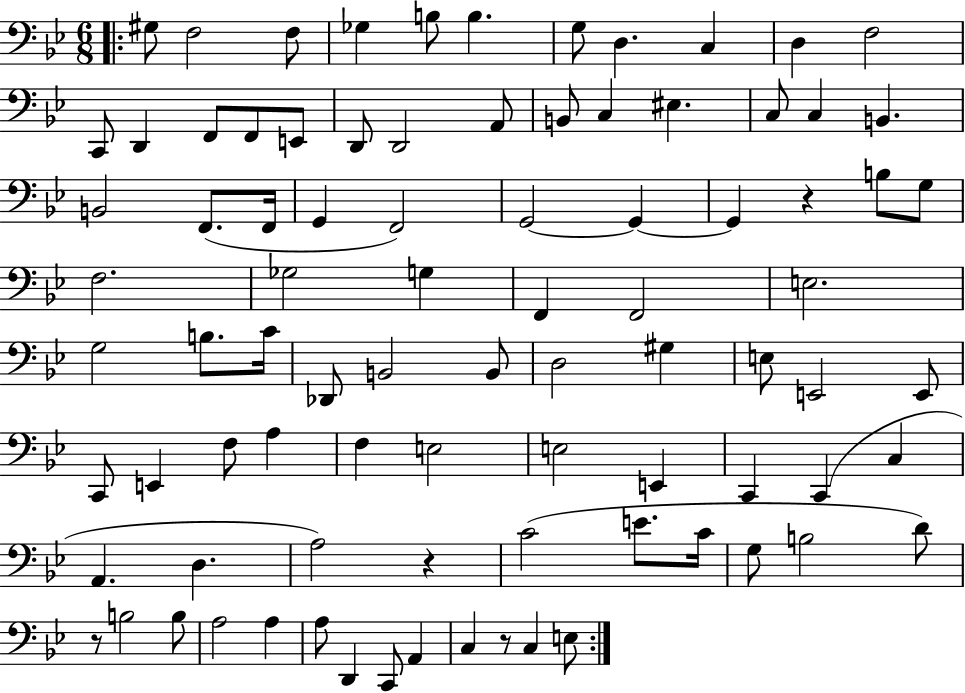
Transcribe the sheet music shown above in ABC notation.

X:1
T:
M:6/8
L:1/8
K:Bb clef=bass
|: ^G, F,4 F, | _G,2 =B, =B,3 | G, D,3 C,2 | D,2 F,4 |
C,, D,,2 F,, F,, =E,, | D,, D,,4 A,, | =B,, C,2 ^E,3 | C, C,2 =B,,3 |
=B,,4 (F,,3/2 F,,/2 | G,,2 F,,4) | G,,4- G,,2- | G,,2 z2 =B, G, |
F,6 | _G,4 =G,2 | F,,2 F,,4 | =E,6 |
G,4 =B,3/2 C/2 | _D,, =B,,4 =B,, | D,4 ^G,2 | =E, =E,,4 =E,, |
C,, =E,,2 F, A,2 | F,2 =E,4 | =E,4 =E,,2 | C,,2 (C,,2 C,2 |
A,,3 D,3 | A,4) z2 | (C4 =E3/2 C/2 | G, =B,4 D) |
z =B,4 =B, | A,4 A,2 | A, D,,2 C,, A,,2 | C,2 z C,2 =E, :|